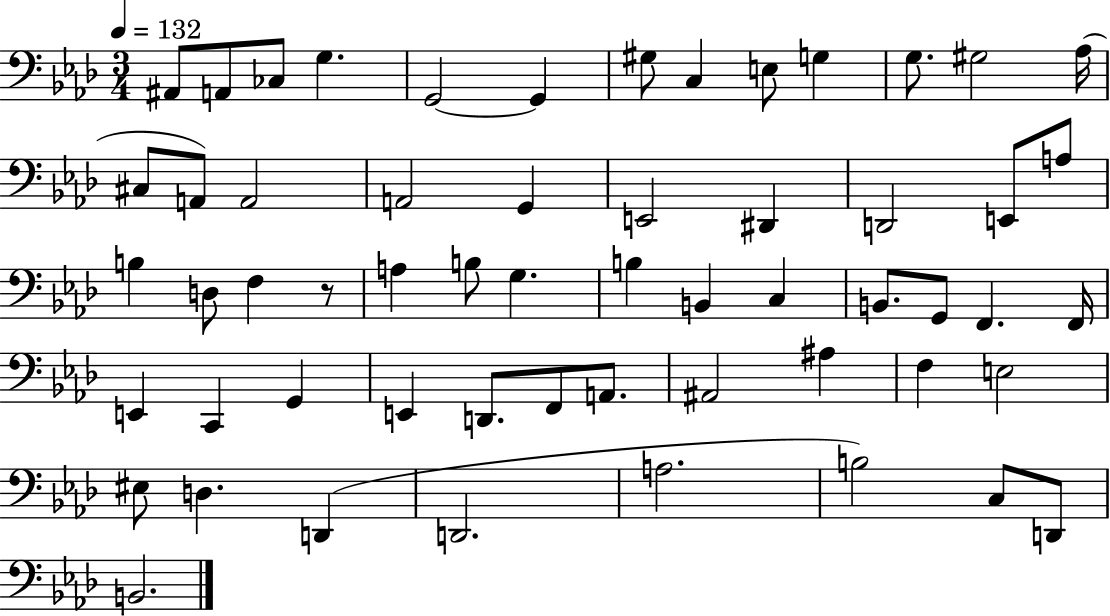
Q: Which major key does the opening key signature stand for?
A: Ab major